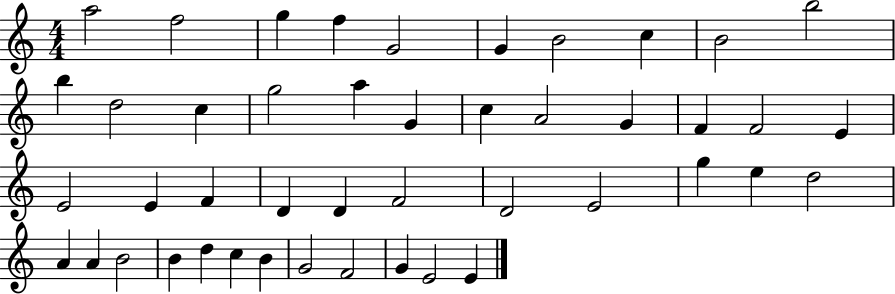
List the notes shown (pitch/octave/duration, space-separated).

A5/h F5/h G5/q F5/q G4/h G4/q B4/h C5/q B4/h B5/h B5/q D5/h C5/q G5/h A5/q G4/q C5/q A4/h G4/q F4/q F4/h E4/q E4/h E4/q F4/q D4/q D4/q F4/h D4/h E4/h G5/q E5/q D5/h A4/q A4/q B4/h B4/q D5/q C5/q B4/q G4/h F4/h G4/q E4/h E4/q